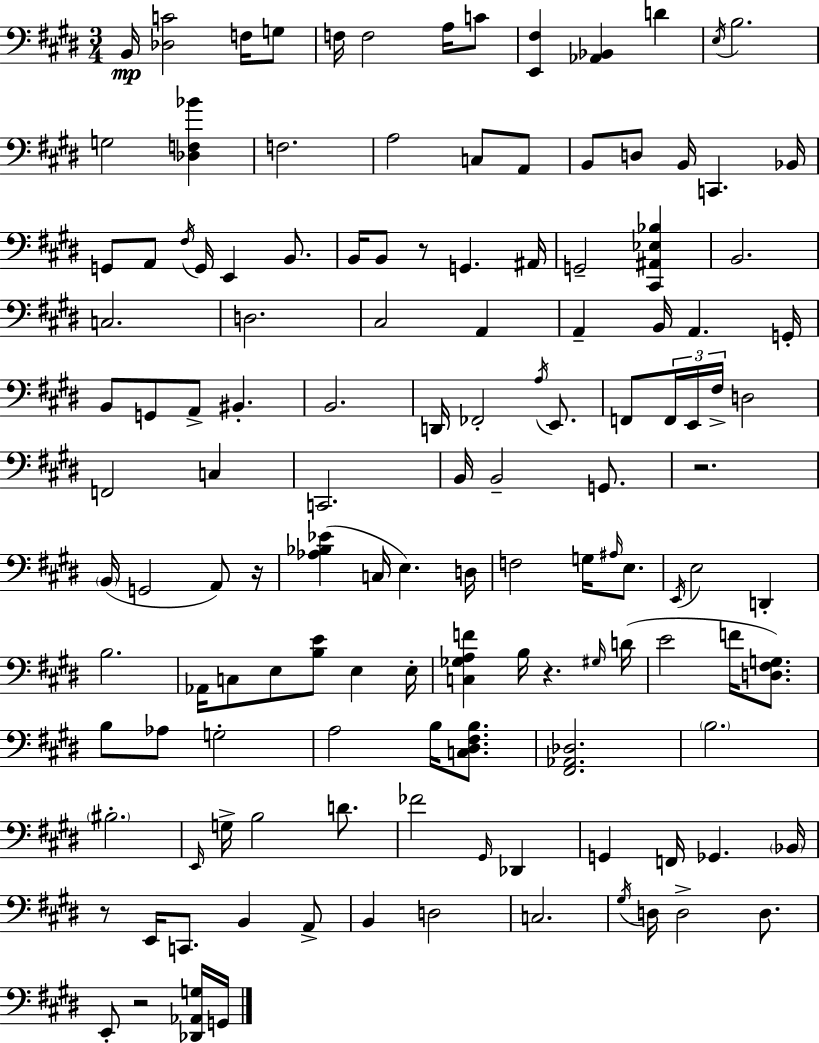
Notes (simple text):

B2/s [Db3,C4]/h F3/s G3/e F3/s F3/h A3/s C4/e [E2,F#3]/q [Ab2,Bb2]/q D4/q {E3/s} B3/h. G3/h [Db3,F3,Bb4]/q F3/h. A3/h C3/e A2/e B2/e D3/e B2/s C2/q. Bb2/s G2/e A2/e {F#3/s} G2/s E2/q B2/e. B2/s B2/e R/e G2/q. A#2/s G2/h [C#2,A#2,Eb3,Bb3]/q B2/h. C3/h. D3/h. C#3/h A2/q A2/q B2/s A2/q. G2/s B2/e G2/e A2/e B#2/q. B2/h. D2/s Fb2/h {A3/s} E2/e. F2/e 3(F2/s E2/s F#3/s) D3/h F2/h C3/q C2/h. B2/s B2/h G2/e. R/h. B2/s G2/h A2/e R/s [Ab3,Bb3,Eb4]/q C3/s E3/q. D3/s F3/h G3/s {A#3/s} E3/e. {E2/s} E3/h D2/q B3/h. Ab2/s C3/e E3/e [B3,E4]/e E3/q E3/s [C3,Gb3,A3,F4]/q B3/s R/q. {G#3/s} D4/s E4/h F4/s [D3,F#3,G3]/e. B3/e Ab3/e G3/h A3/h B3/s [C3,D#3,F#3,B3]/e. [F#2,Ab2,Db3]/h. B3/h. B#3/h. {E2/s} G3/s B3/h D4/e. Fb4/h {G#2/s} Db2/q G2/q F2/s Gb2/q. Bb2/s R/e E2/s C2/e. B2/q A2/e B2/q D3/h C3/h. {G#3/s} D3/s D3/h D3/e. E2/e R/h [Db2,Ab2,G3]/s G2/s